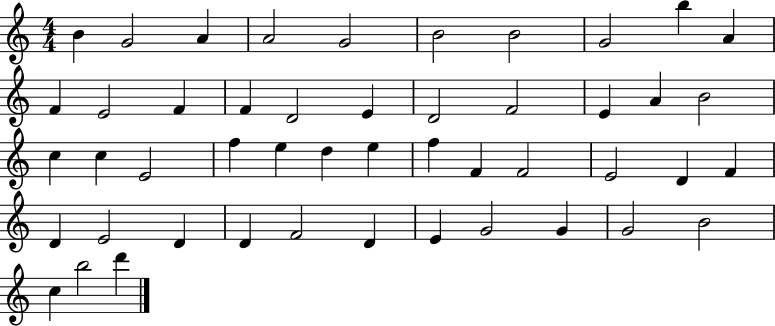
{
  \clef treble
  \numericTimeSignature
  \time 4/4
  \key c \major
  b'4 g'2 a'4 | a'2 g'2 | b'2 b'2 | g'2 b''4 a'4 | \break f'4 e'2 f'4 | f'4 d'2 e'4 | d'2 f'2 | e'4 a'4 b'2 | \break c''4 c''4 e'2 | f''4 e''4 d''4 e''4 | f''4 f'4 f'2 | e'2 d'4 f'4 | \break d'4 e'2 d'4 | d'4 f'2 d'4 | e'4 g'2 g'4 | g'2 b'2 | \break c''4 b''2 d'''4 | \bar "|."
}